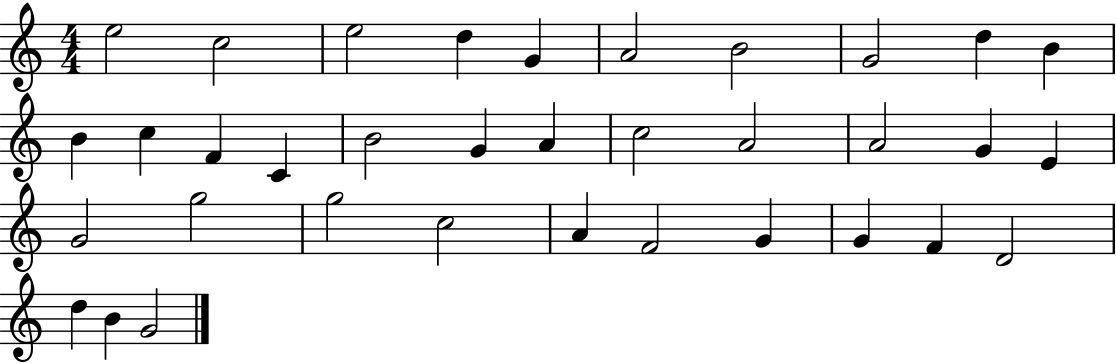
X:1
T:
M:4/4
L:1/8
K:C
e4 c4 | e4 d2 G2 | A4 B4 | G4 d2 B2 |
B2 c2 F2 C2 | B4 G2 A2 | c4 A4 | A4 G2 E2 |
G4 g4 | g4 c4 | A2 F4 G2 | G2 F2 D4 |
d2 B2 G4 |]